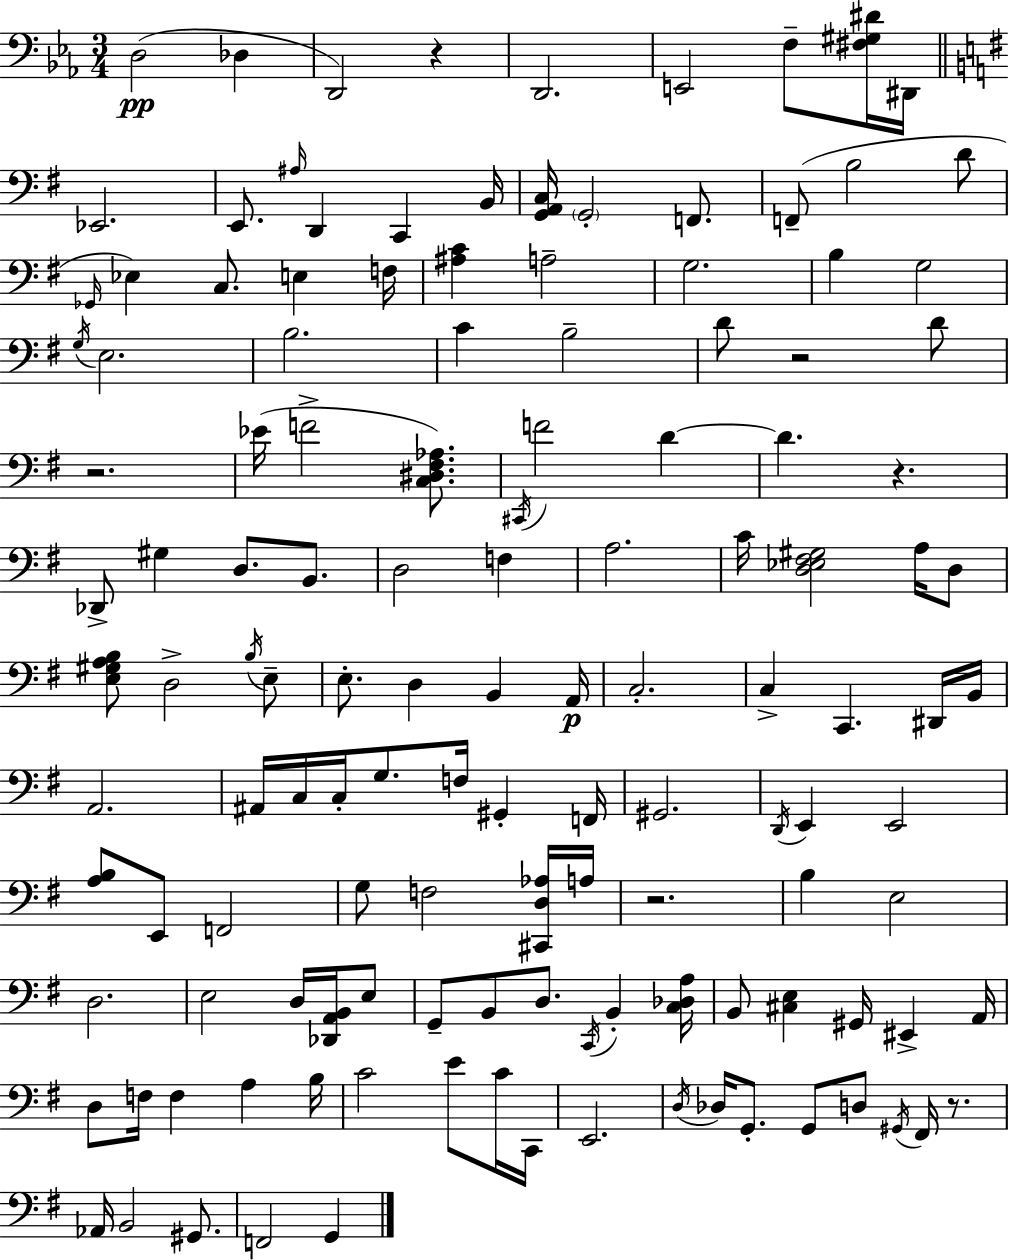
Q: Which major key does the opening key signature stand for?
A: Eb major